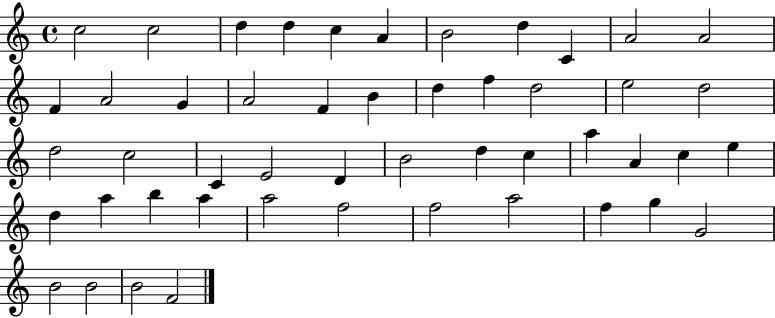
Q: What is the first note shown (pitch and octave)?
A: C5